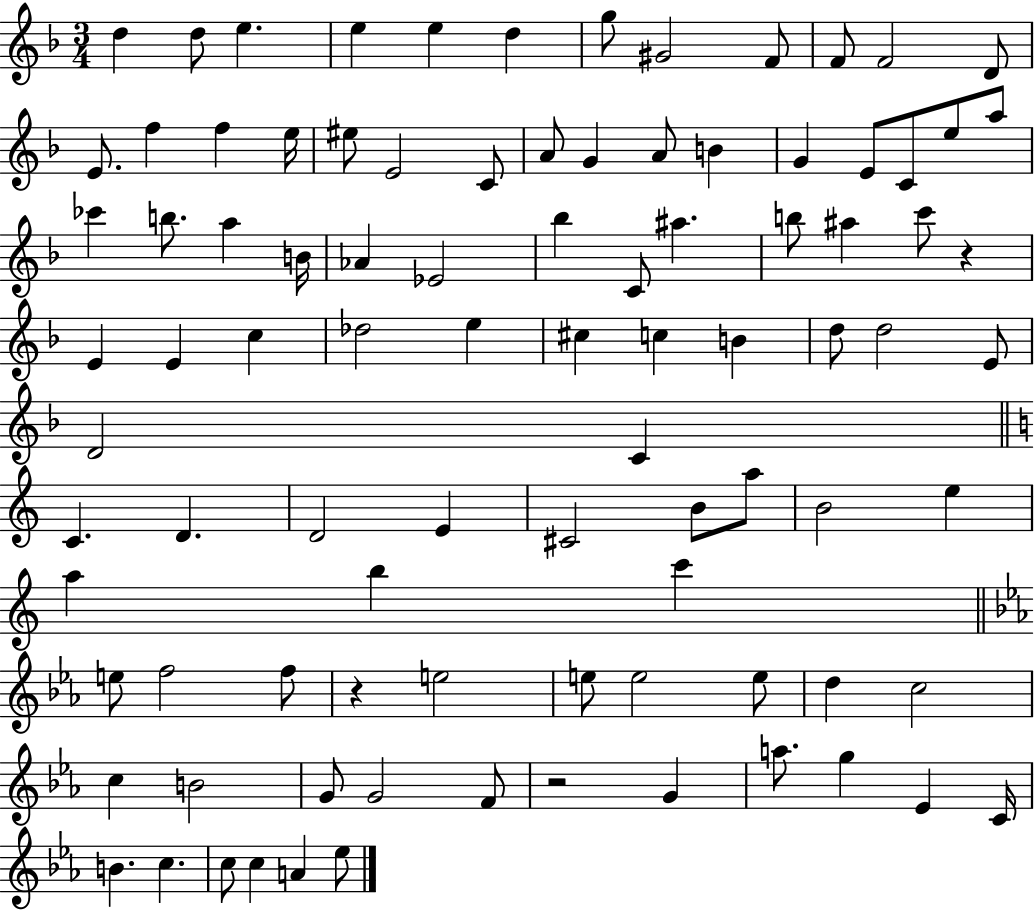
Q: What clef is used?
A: treble